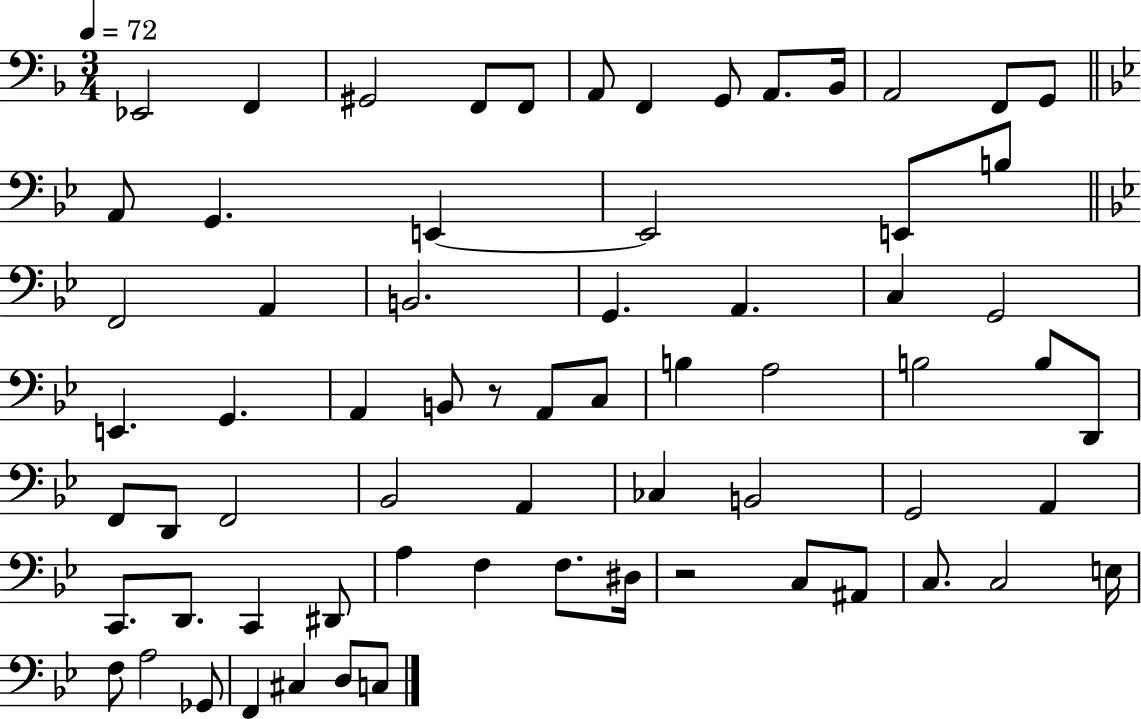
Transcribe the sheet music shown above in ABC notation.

X:1
T:
M:3/4
L:1/8
Q:1/4=72
K:F clef=bass
_E,,4 F,,2 | ^G,,4 F,, F,, | A,, F,,2 G,, A,,3/2 B,,/2 | A,,4 F,, G,, ||
K:Bb clef=bass
A,, G,,3 =E,,2- | =E,,4 =E,, =B, ||
K:Bb clef=bass
F,,4 A,,2 | =B,,6 | G,,3 A,,3 | C,2 G,,4 |
=E,,3 G,,3 | A,,2 =B,, z A,, C, | =B,2 A,4 | =B,4 =B, D,, |
F,, D,, F,,4 | B,,4 A,,2 | _C,2 =B,,4 | G,,4 A,,2 |
C,,3/2 D,,3/2 C,,2 ^D,, | A,2 F,2 F,3/2 ^D,/2 | z4 C, ^A,, | C,3/2 C,4 =E,/2 |
F, A,4 _G,, | F,,2 ^C,2 D, =C, |]